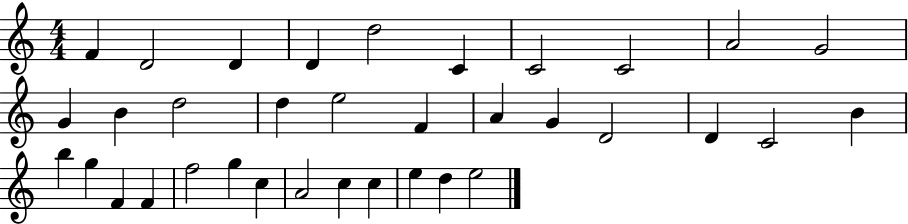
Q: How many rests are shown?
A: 0